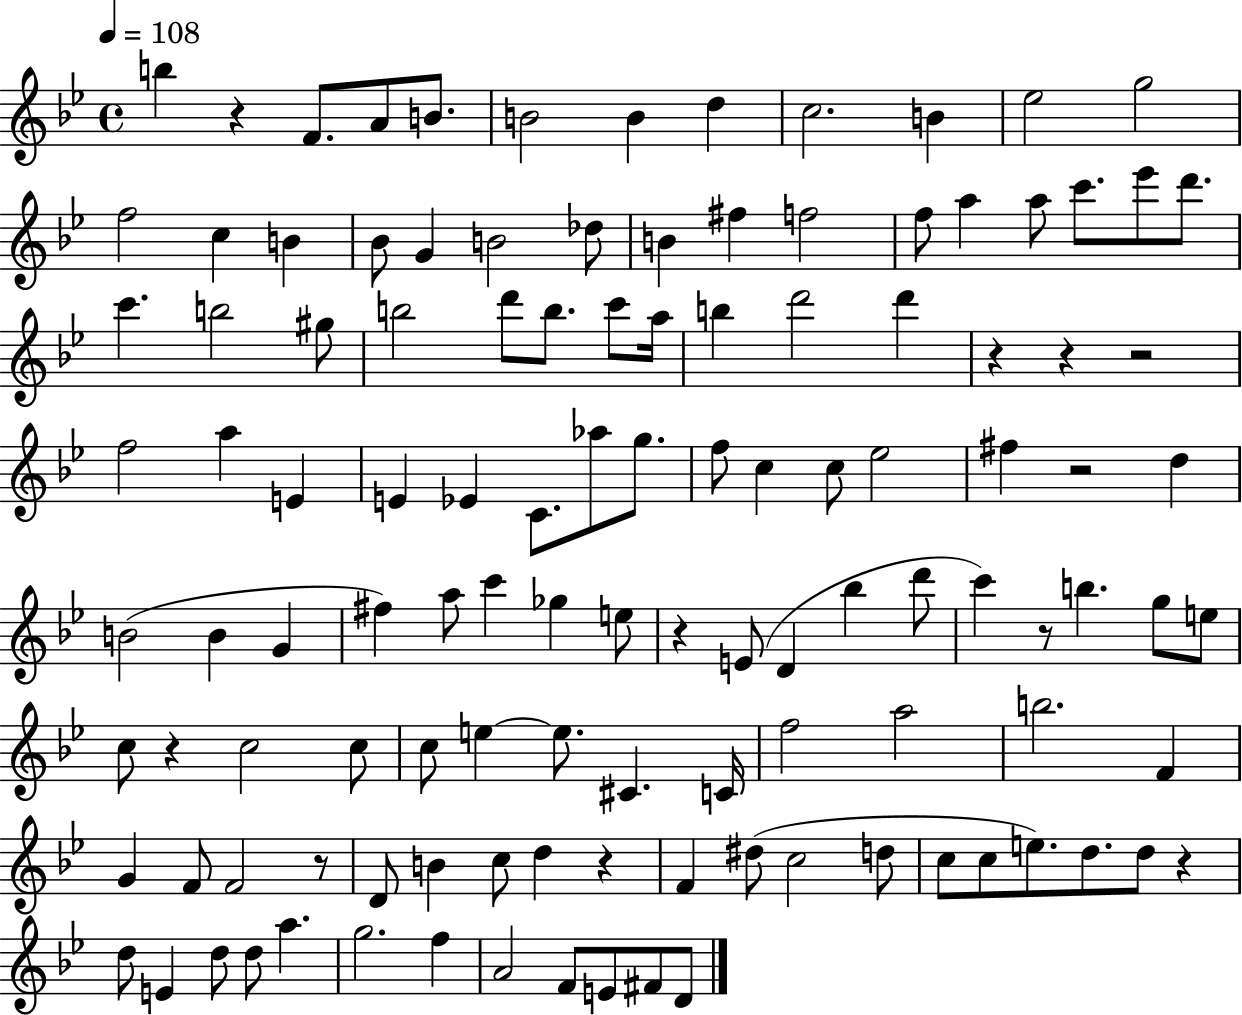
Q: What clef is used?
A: treble